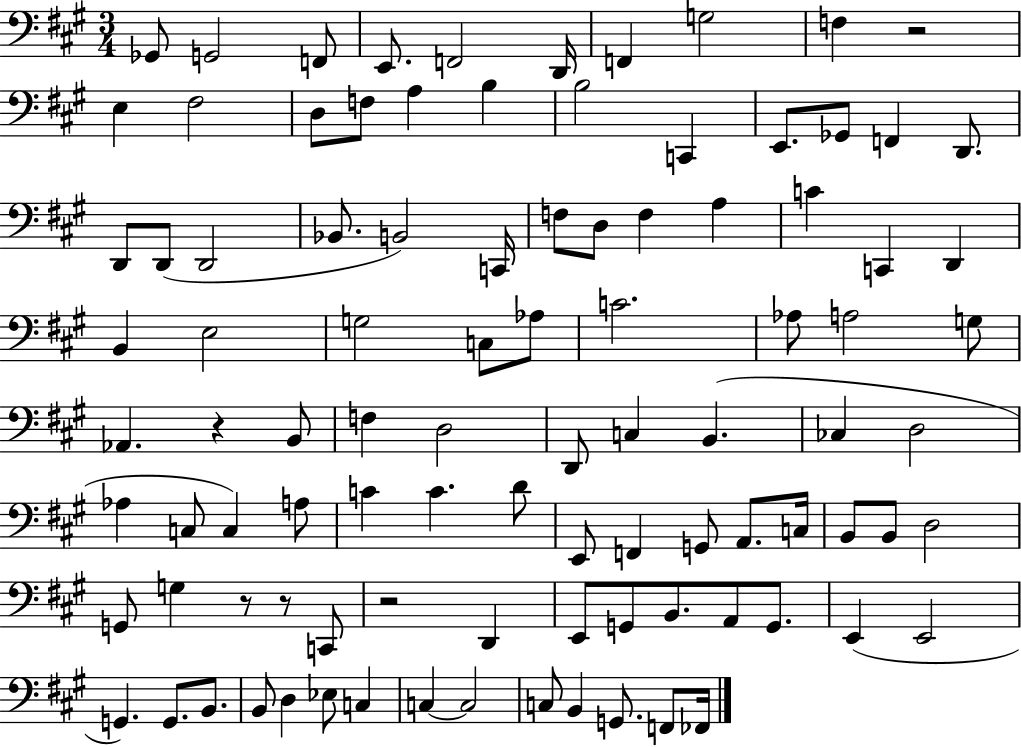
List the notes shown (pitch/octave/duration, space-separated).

Gb2/e G2/h F2/e E2/e. F2/h D2/s F2/q G3/h F3/q R/h E3/q F#3/h D3/e F3/e A3/q B3/q B3/h C2/q E2/e. Gb2/e F2/q D2/e. D2/e D2/e D2/h Bb2/e. B2/h C2/s F3/e D3/e F3/q A3/q C4/q C2/q D2/q B2/q E3/h G3/h C3/e Ab3/e C4/h. Ab3/e A3/h G3/e Ab2/q. R/q B2/e F3/q D3/h D2/e C3/q B2/q. Cb3/q D3/h Ab3/q C3/e C3/q A3/e C4/q C4/q. D4/e E2/e F2/q G2/e A2/e. C3/s B2/e B2/e D3/h G2/e G3/q R/e R/e C2/e R/h D2/q E2/e G2/e B2/e. A2/e G2/e. E2/q E2/h G2/q. G2/e. B2/e. B2/e D3/q Eb3/e C3/q C3/q C3/h C3/e B2/q G2/e. F2/e Fb2/s